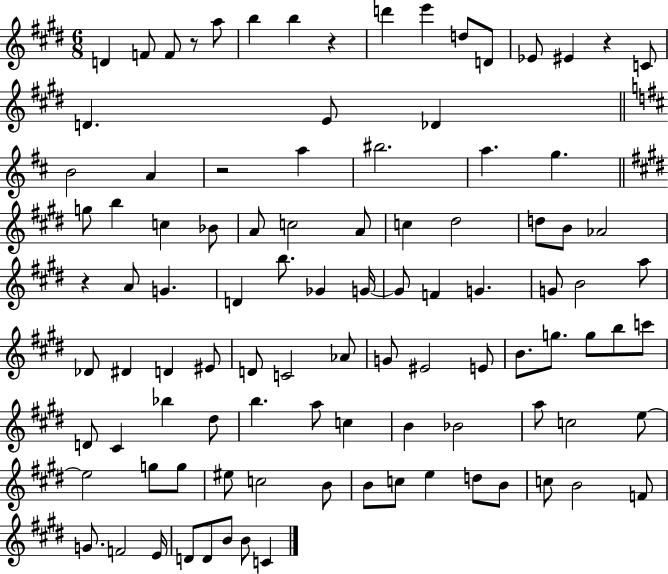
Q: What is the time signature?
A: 6/8